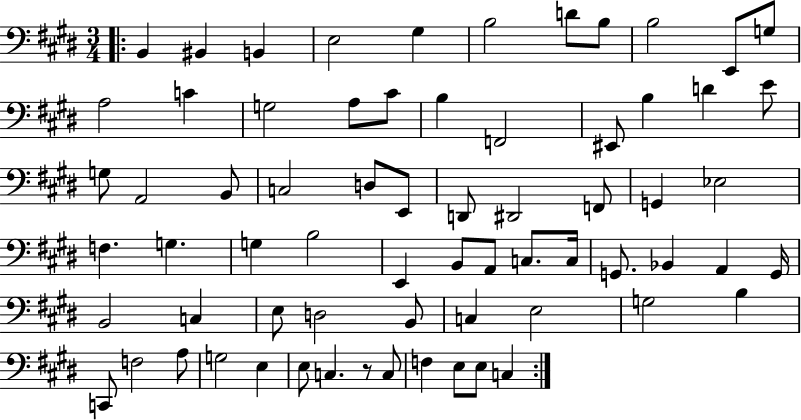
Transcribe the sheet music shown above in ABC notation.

X:1
T:
M:3/4
L:1/8
K:E clef=bass
|: B,,2 ^B,,2 =B,,2 | E,4 G,2 | B,4 =D B, | B,4 E,, =G, |
A,4 =C2 | =G,4 A, C | B,2 =F,,4 | ^E,, B,2 =D2 =E |
=G, A,,4 B,, | =C,4 =D, E,, | =D,, ^D,,4 =F,, | =G,,2 _E,4 |
=F,3 =G,3 | =G,2 B,4 | E,,2 B,, A,, =C,3/2 =C,/2 | =G,,3/2 _B,,2 A,,2 =G,,/2 |
B,,4 =C,2 | E, =D,4 B,, | =C,2 E,4 | =G,4 B,2 |
=C,, =F,4 A, | =G,4 E,2 | E, =C,3 z =C, | =F,2 E, E, =C,2 :|